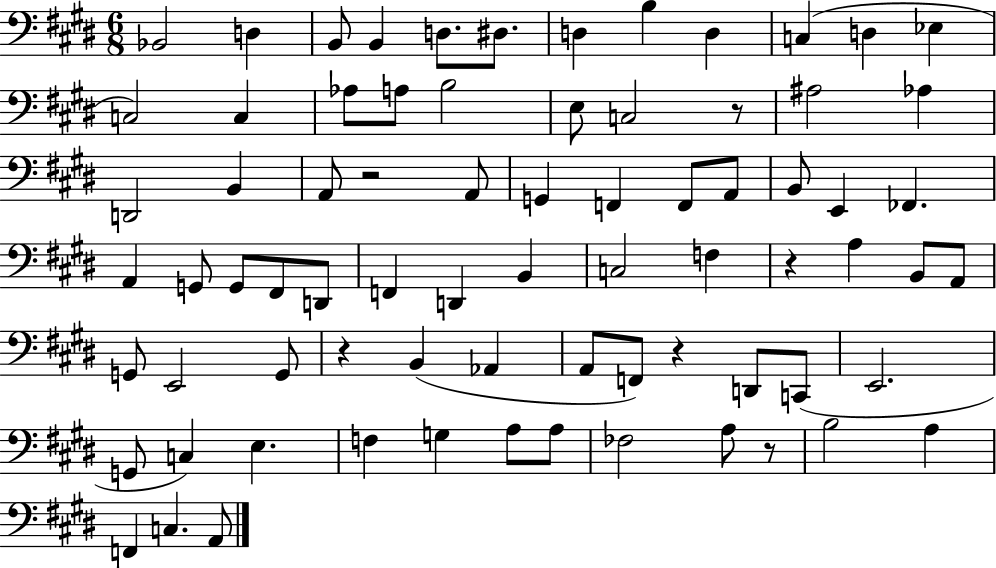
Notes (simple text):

Bb2/h D3/q B2/e B2/q D3/e. D#3/e. D3/q B3/q D3/q C3/q D3/q Eb3/q C3/h C3/q Ab3/e A3/e B3/h E3/e C3/h R/e A#3/h Ab3/q D2/h B2/q A2/e R/h A2/e G2/q F2/q F2/e A2/e B2/e E2/q Fb2/q. A2/q G2/e G2/e F#2/e D2/e F2/q D2/q B2/q C3/h F3/q R/q A3/q B2/e A2/e G2/e E2/h G2/e R/q B2/q Ab2/q A2/e F2/e R/q D2/e C2/e E2/h. G2/e C3/q E3/q. F3/q G3/q A3/e A3/e Fb3/h A3/e R/e B3/h A3/q F2/q C3/q. A2/e